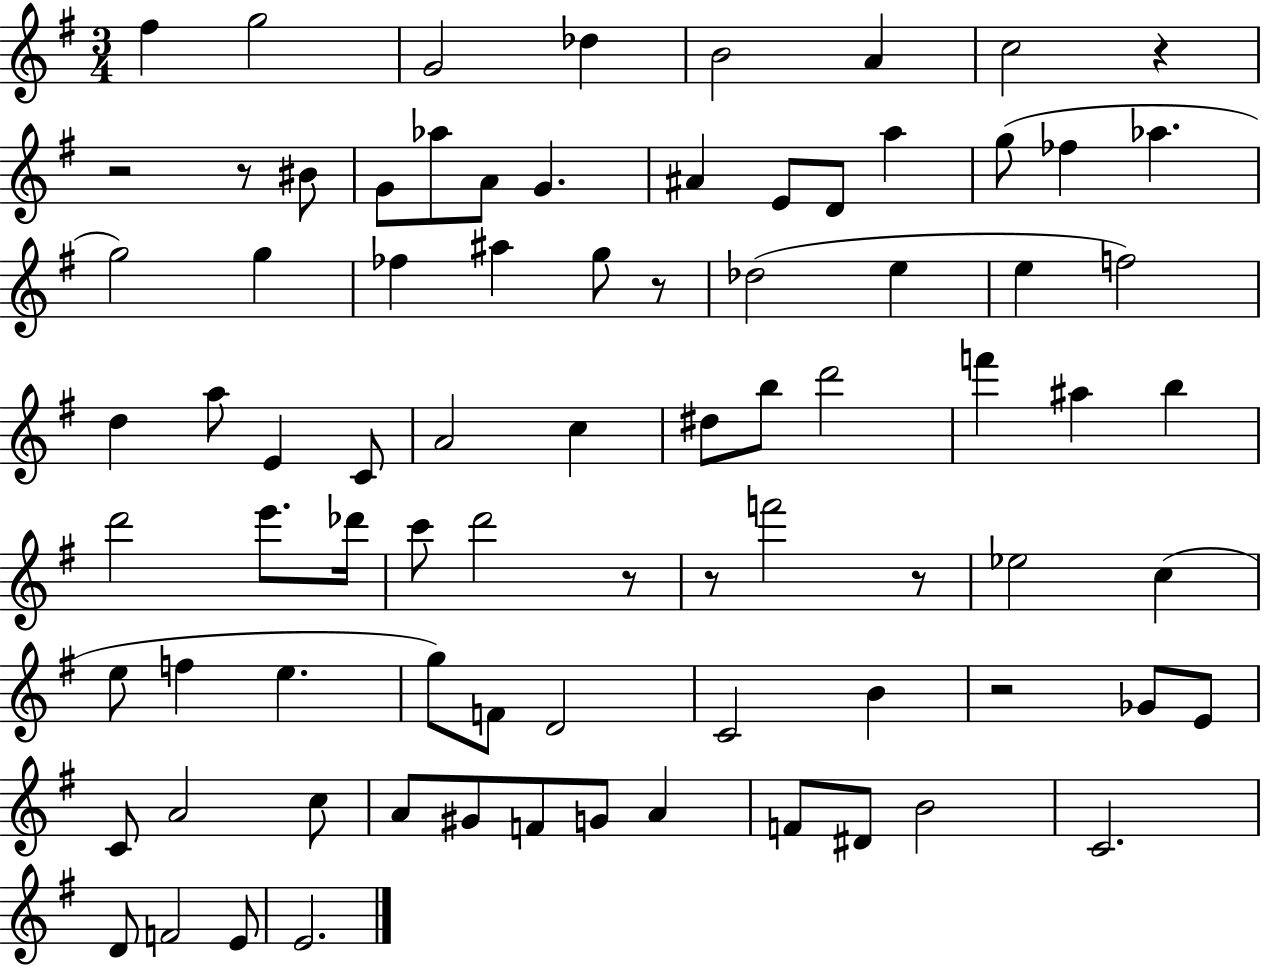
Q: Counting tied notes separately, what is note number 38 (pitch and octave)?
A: F6